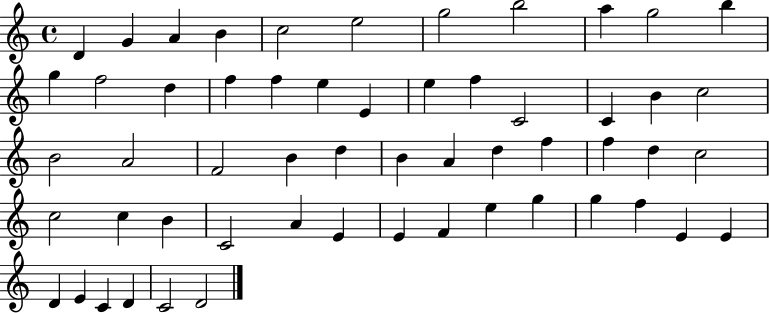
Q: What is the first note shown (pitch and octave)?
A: D4